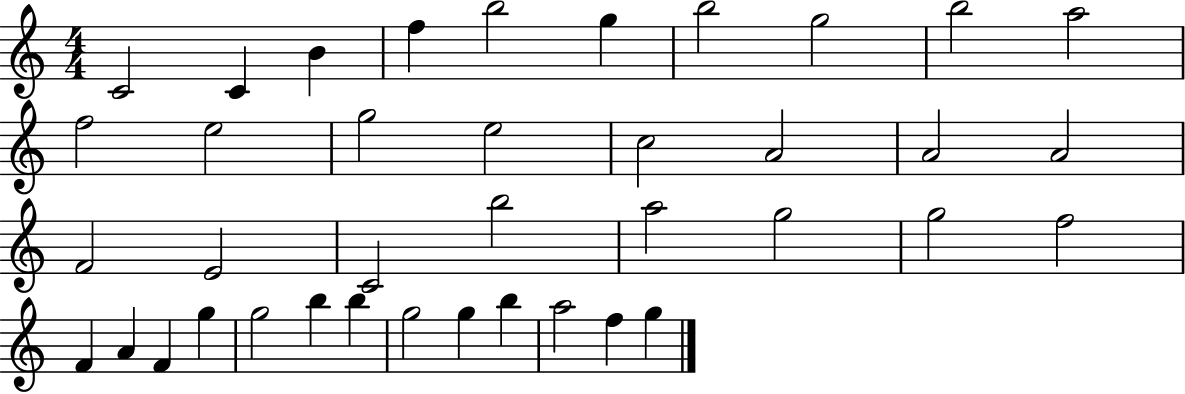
X:1
T:
M:4/4
L:1/8
K:C
C4 C2 B2 | f2 b4 g2 | b4 g4 | b4 a4 |
f4 e4 | g4 e4 | c4 A4 | A4 A4 |
F4 E4 | C4 b4 | a4 g4 | g4 f4 |
F2 A2 F2 g2 | g4 b2 b2 | g4 g2 b2 | a4 f2 g2 |]